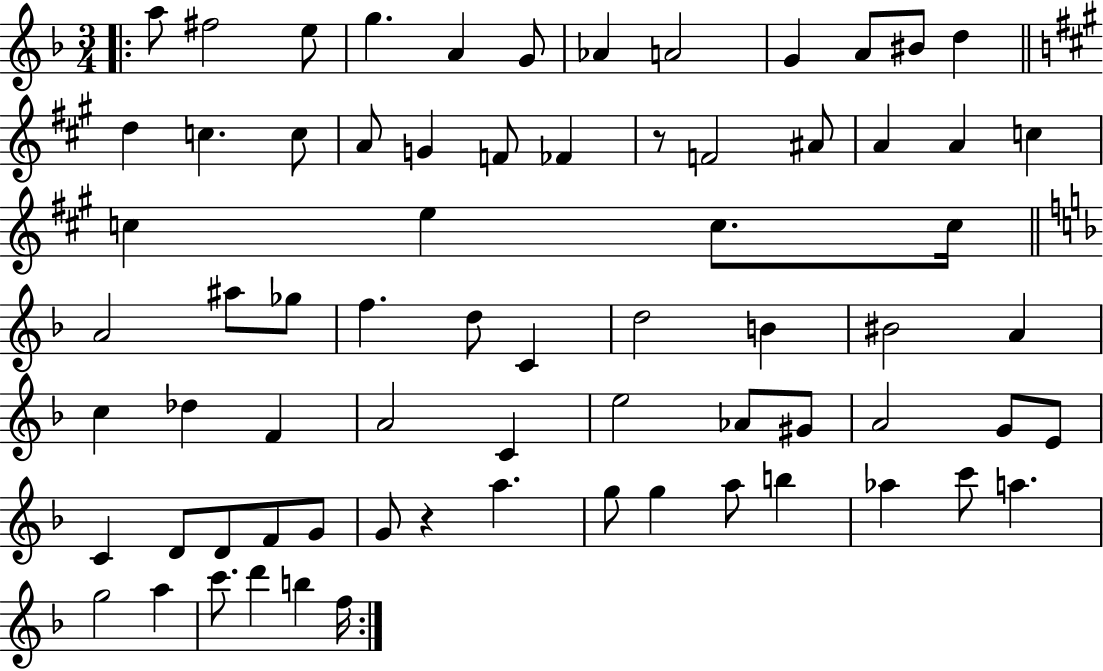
A5/e F#5/h E5/e G5/q. A4/q G4/e Ab4/q A4/h G4/q A4/e B#4/e D5/q D5/q C5/q. C5/e A4/e G4/q F4/e Fb4/q R/e F4/h A#4/e A4/q A4/q C5/q C5/q E5/q C5/e. C5/s A4/h A#5/e Gb5/e F5/q. D5/e C4/q D5/h B4/q B#4/h A4/q C5/q Db5/q F4/q A4/h C4/q E5/h Ab4/e G#4/e A4/h G4/e E4/e C4/q D4/e D4/e F4/e G4/e G4/e R/q A5/q. G5/e G5/q A5/e B5/q Ab5/q C6/e A5/q. G5/h A5/q C6/e. D6/q B5/q F5/s